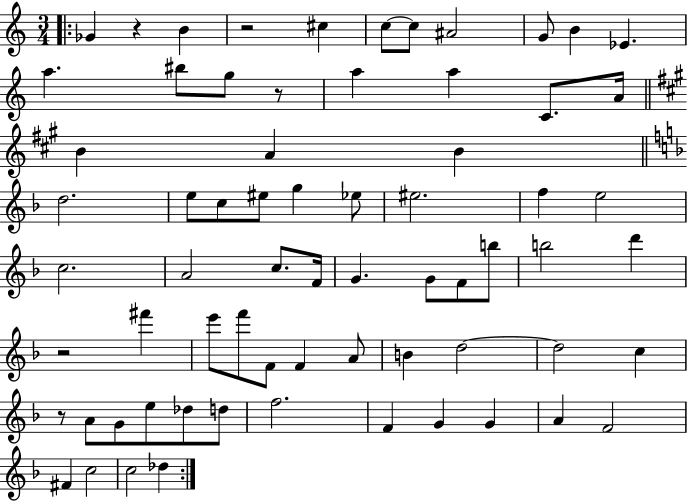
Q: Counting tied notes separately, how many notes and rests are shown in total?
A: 68